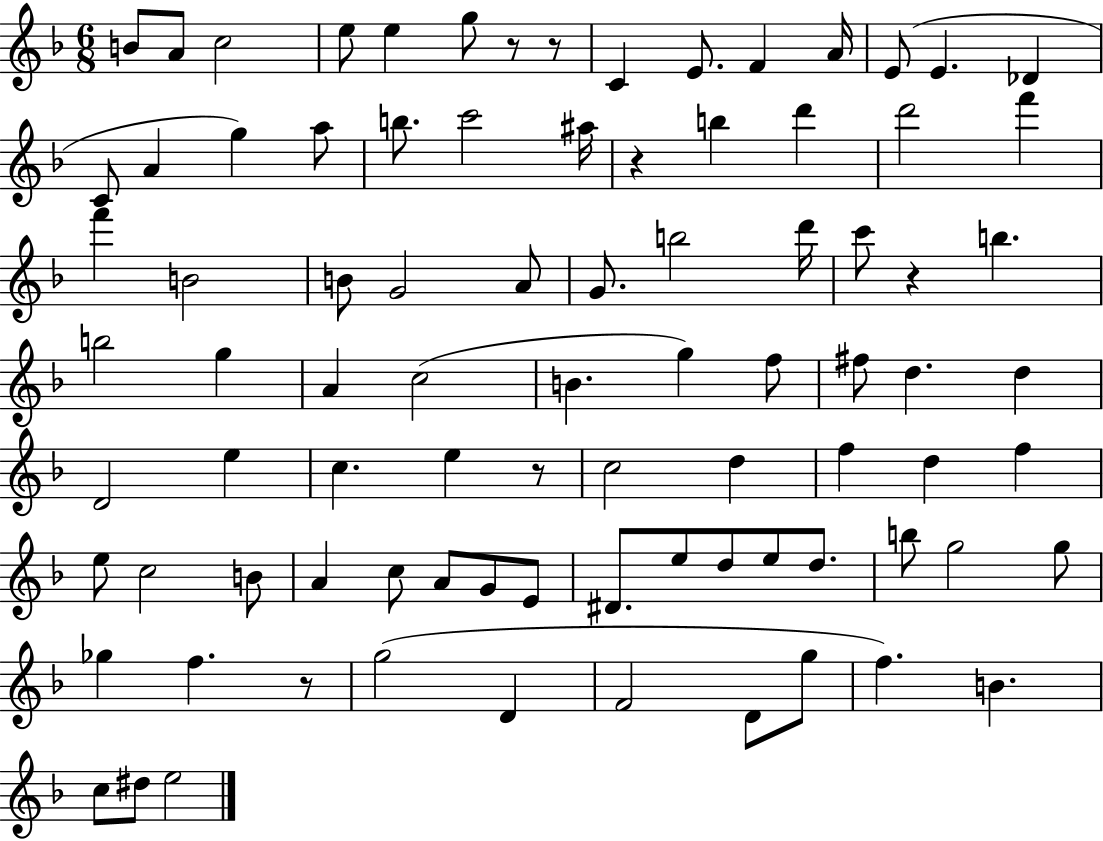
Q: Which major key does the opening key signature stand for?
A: F major